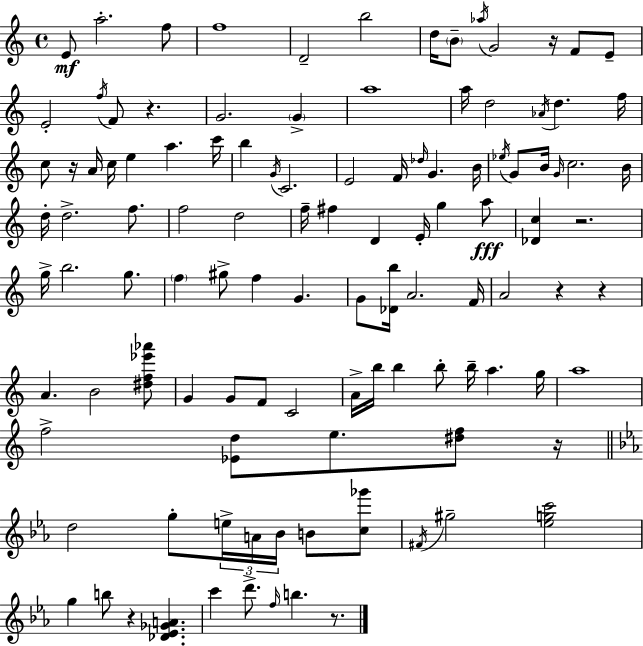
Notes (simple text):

E4/e A5/h. F5/e F5/w D4/h B5/h D5/s B4/e {Ab5/s} G4/h R/s F4/e E4/e E4/h {F5/s} F4/e R/q. G4/h. G4/q A5/w A5/s D5/h {Ab4/s} D5/q. F5/s C5/e R/s A4/s C5/s E5/q A5/q. C6/s B5/q {G4/s} C4/h. E4/h F4/s {Db5/s} G4/q. B4/s {Eb5/s} G4/e B4/s {G4/s} C5/h. B4/s D5/s D5/h. F5/e. F5/h D5/h F5/s F#5/q D4/q E4/s G5/q A5/e [Db4,C5]/q R/h. G5/s B5/h. G5/e. F5/q G#5/e F5/q G4/q. G4/e [Db4,B5]/s A4/h. F4/s A4/h R/q R/q A4/q. B4/h [D#5,F5,Eb6,Ab6]/e G4/q G4/e F4/e C4/h A4/s B5/s B5/q B5/e B5/s A5/q. G5/s A5/w F5/h [Eb4,D5]/e E5/e. [D#5,F5]/e R/s D5/h G5/e 3(E5/s A4/s Bb4/s) B4/e [C5,Gb6]/e {F#4/s} G#5/h [Eb5,G5,C6]/h G5/q B5/e R/q [Db4,Eb4,Gb4,A4]/q. C6/q D6/e. {F5/s} B5/q. R/e.